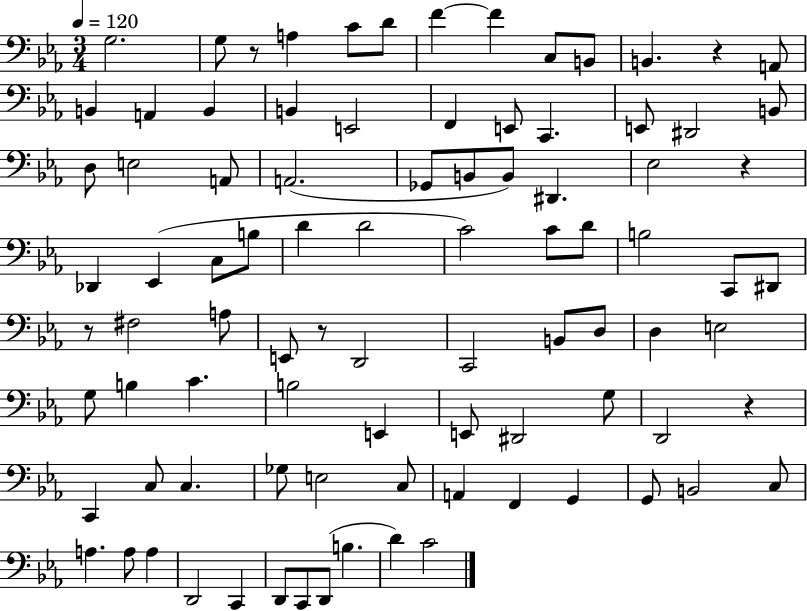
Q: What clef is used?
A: bass